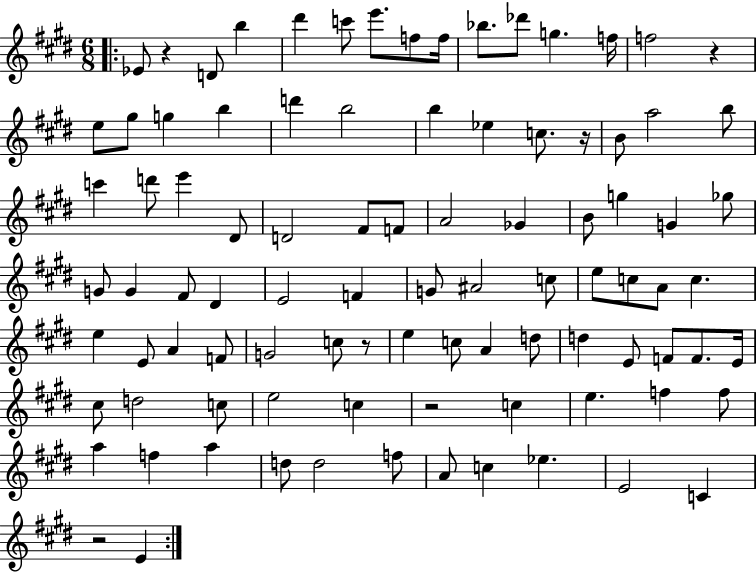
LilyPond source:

{
  \clef treble
  \numericTimeSignature
  \time 6/8
  \key e \major
  \repeat volta 2 { \bar ".|:" ees'8 r4 d'8 b''4 | dis'''4 c'''8 e'''8. f''8 f''16 | bes''8. des'''8 g''4. f''16 | f''2 r4 | \break e''8 gis''8 g''4 b''4 | d'''4 b''2 | b''4 ees''4 c''8. r16 | b'8 a''2 b''8 | \break c'''4 d'''8 e'''4 dis'8 | d'2 fis'8 f'8 | a'2 ges'4 | b'8 g''4 g'4 ges''8 | \break g'8 g'4 fis'8 dis'4 | e'2 f'4 | g'8 ais'2 c''8 | e''8 c''8 a'8 c''4. | \break e''4 e'8 a'4 f'8 | g'2 c''8 r8 | e''4 c''8 a'4 d''8 | d''4 e'8 f'8 f'8. e'16 | \break cis''8 d''2 c''8 | e''2 c''4 | r2 c''4 | e''4. f''4 f''8 | \break a''4 f''4 a''4 | d''8 d''2 f''8 | a'8 c''4 ees''4. | e'2 c'4 | \break r2 e'4 | }
}